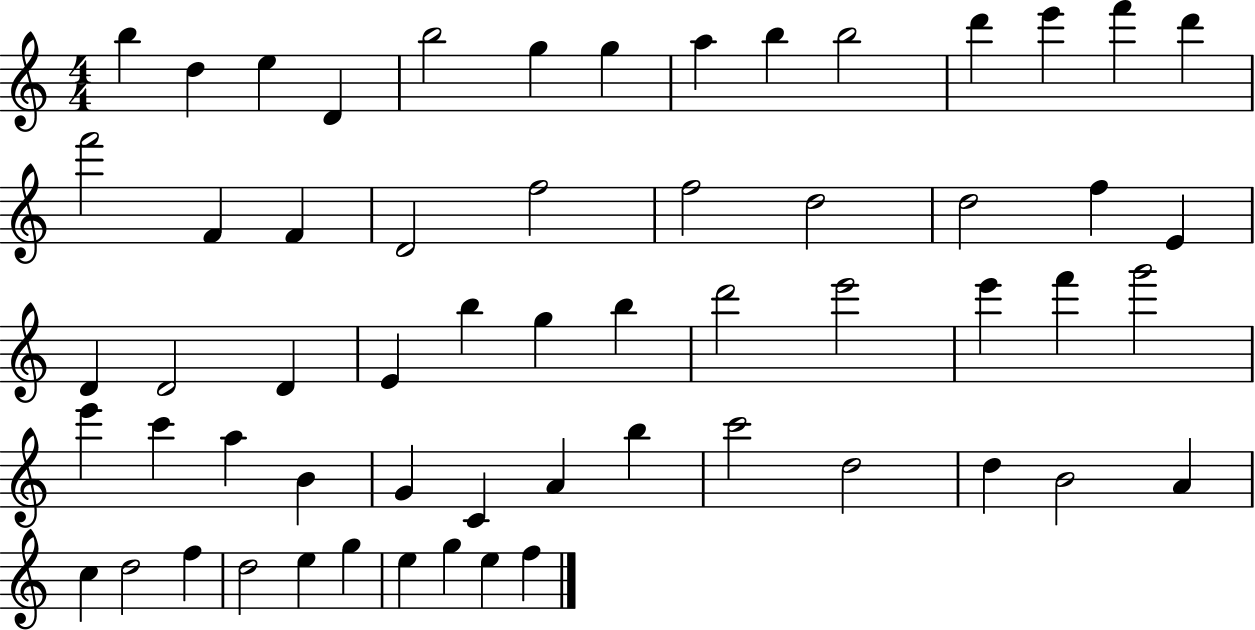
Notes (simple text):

B5/q D5/q E5/q D4/q B5/h G5/q G5/q A5/q B5/q B5/h D6/q E6/q F6/q D6/q F6/h F4/q F4/q D4/h F5/h F5/h D5/h D5/h F5/q E4/q D4/q D4/h D4/q E4/q B5/q G5/q B5/q D6/h E6/h E6/q F6/q G6/h E6/q C6/q A5/q B4/q G4/q C4/q A4/q B5/q C6/h D5/h D5/q B4/h A4/q C5/q D5/h F5/q D5/h E5/q G5/q E5/q G5/q E5/q F5/q